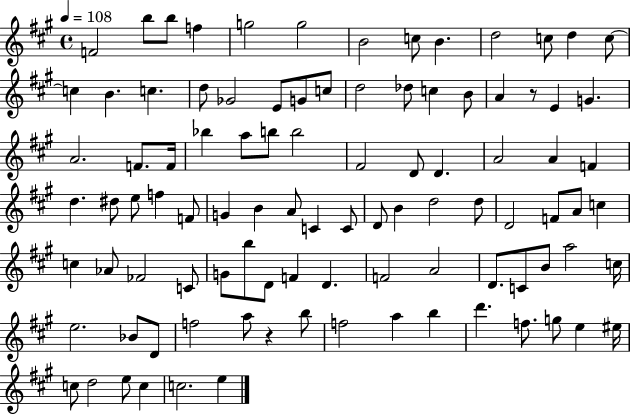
{
  \clef treble
  \time 4/4
  \defaultTimeSignature
  \key a \major
  \tempo 4 = 108
  f'2 b''8 b''8 f''4 | g''2 g''2 | b'2 c''8 b'4. | d''2 c''8 d''4 c''8~ | \break c''4 b'4. c''4. | d''8 ges'2 e'8 g'8 c''8 | d''2 des''8 c''4 b'8 | a'4 r8 e'4 g'4. | \break a'2. f'8. f'16 | bes''4 a''8 b''8 b''2 | fis'2 d'8 d'4. | a'2 a'4 f'4 | \break d''4. dis''8 e''8 f''4 f'8 | g'4 b'4 a'8 c'4 c'8 | d'8 b'4 d''2 d''8 | d'2 f'8 a'8 c''4 | \break c''4 aes'8 fes'2 c'8 | g'8 b''8 d'8 f'4 d'4. | f'2 a'2 | d'8. c'8 b'8 a''2 c''16 | \break e''2. bes'8 d'8 | f''2 a''8 r4 b''8 | f''2 a''4 b''4 | d'''4. f''8. g''8 e''4 eis''16 | \break c''8 d''2 e''8 c''4 | c''2. e''4 | \bar "|."
}